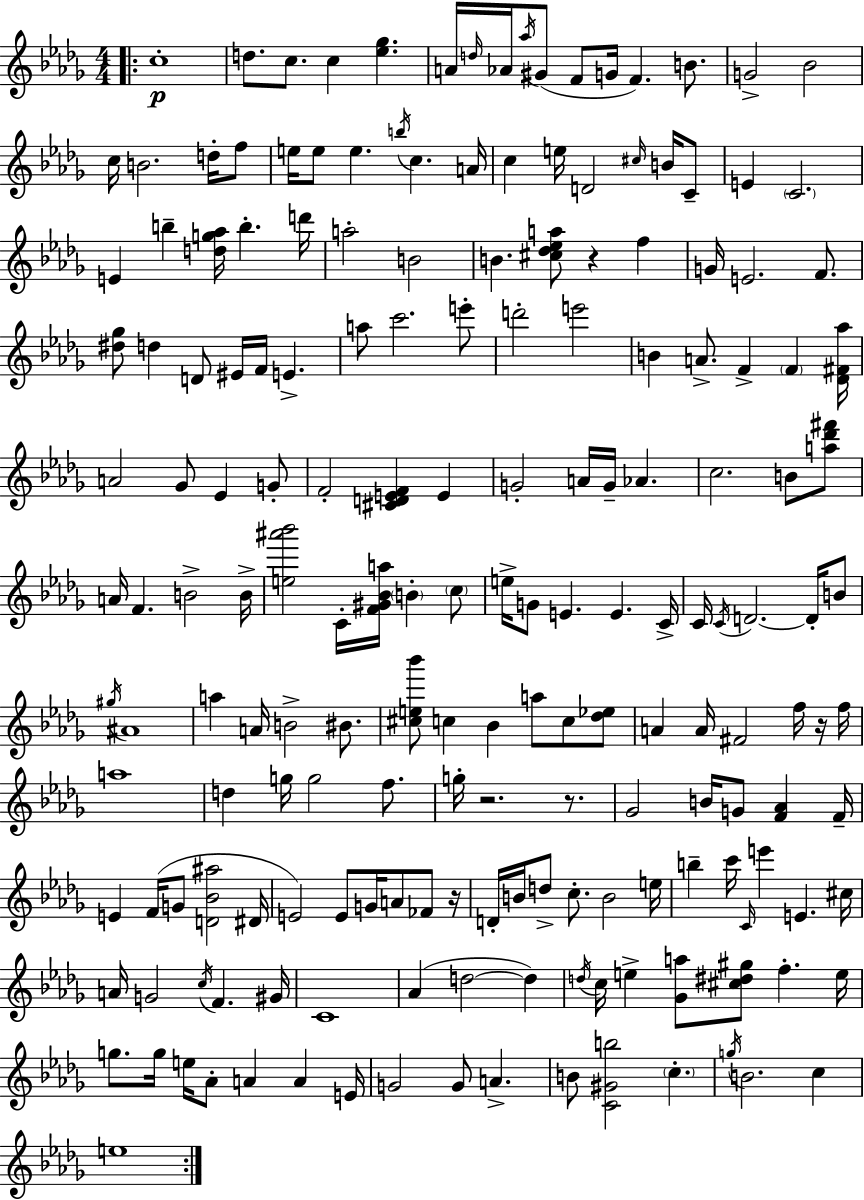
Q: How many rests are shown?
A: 5